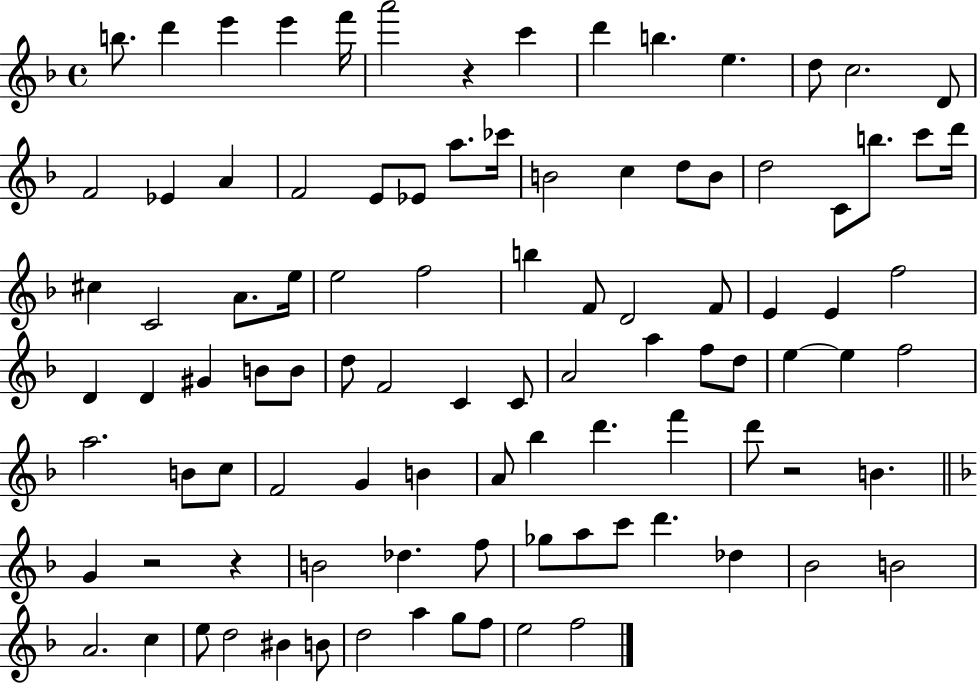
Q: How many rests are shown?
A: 4